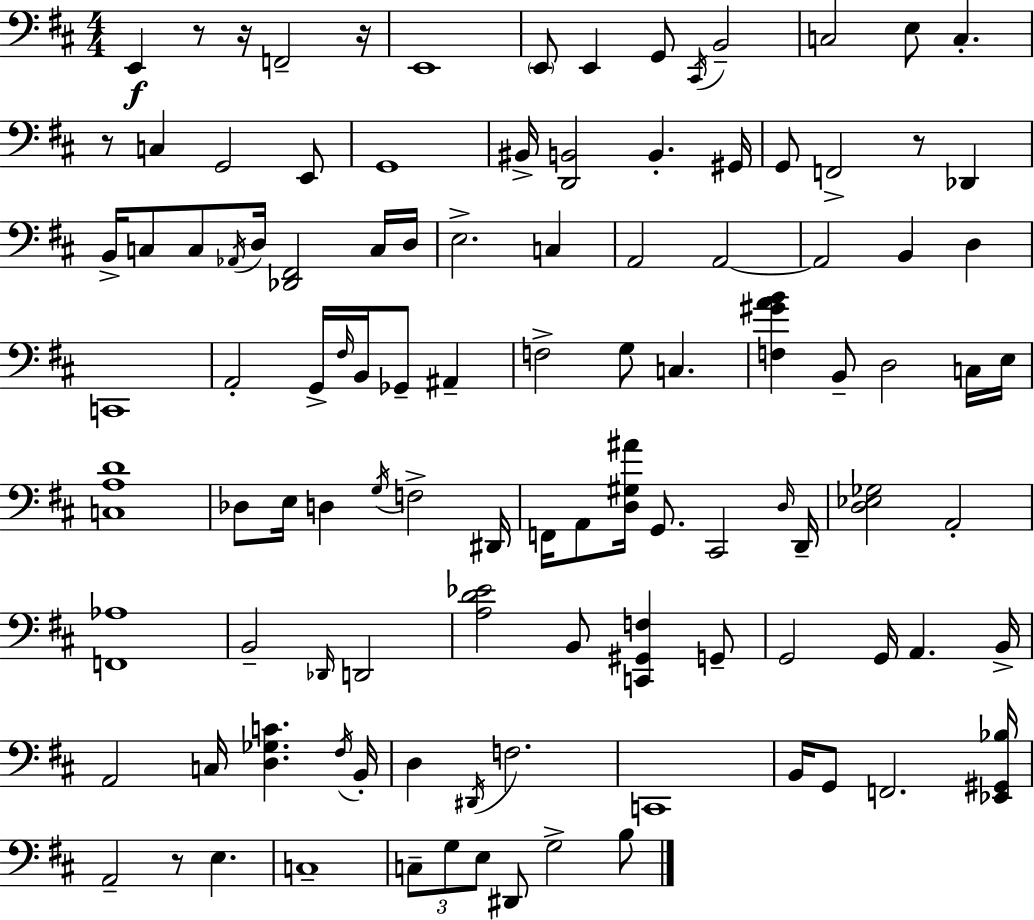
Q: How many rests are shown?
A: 6